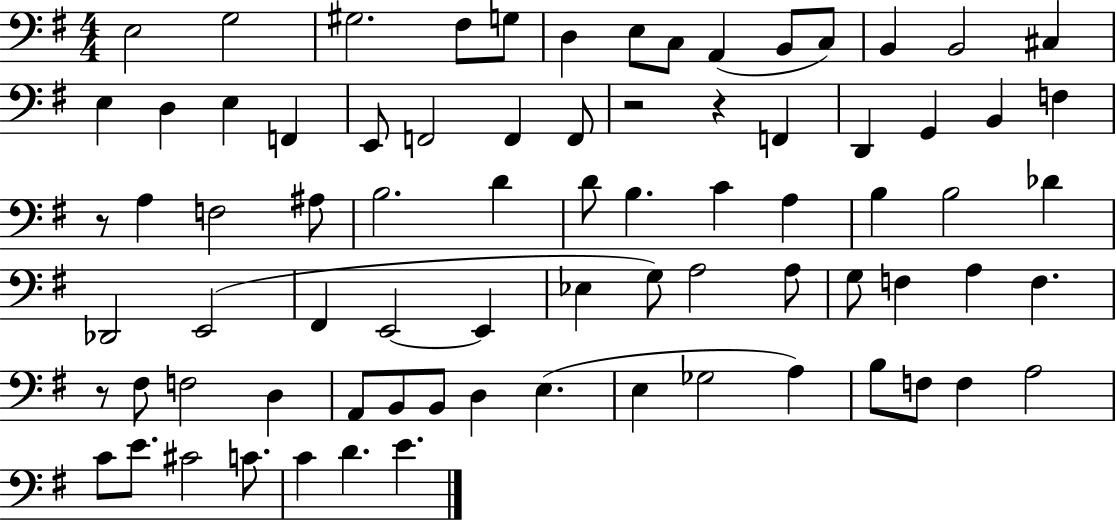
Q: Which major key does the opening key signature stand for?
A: G major